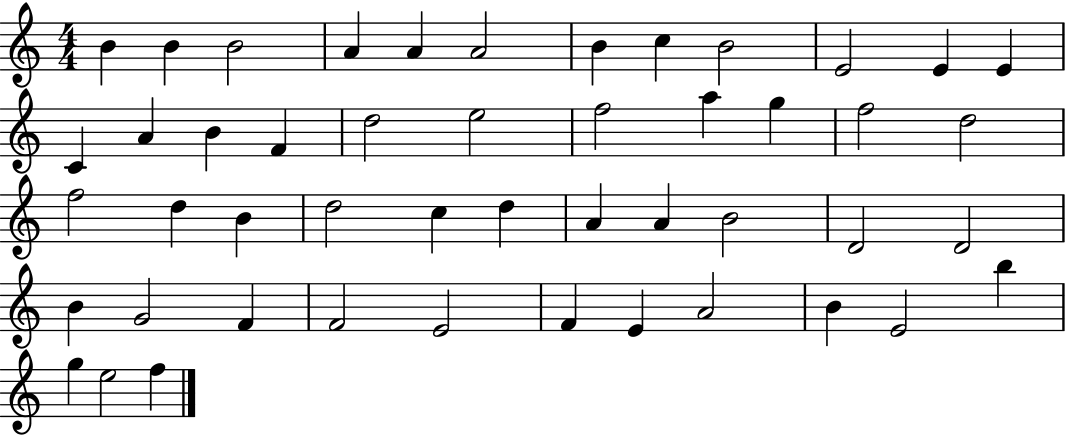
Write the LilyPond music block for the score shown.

{
  \clef treble
  \numericTimeSignature
  \time 4/4
  \key c \major
  b'4 b'4 b'2 | a'4 a'4 a'2 | b'4 c''4 b'2 | e'2 e'4 e'4 | \break c'4 a'4 b'4 f'4 | d''2 e''2 | f''2 a''4 g''4 | f''2 d''2 | \break f''2 d''4 b'4 | d''2 c''4 d''4 | a'4 a'4 b'2 | d'2 d'2 | \break b'4 g'2 f'4 | f'2 e'2 | f'4 e'4 a'2 | b'4 e'2 b''4 | \break g''4 e''2 f''4 | \bar "|."
}